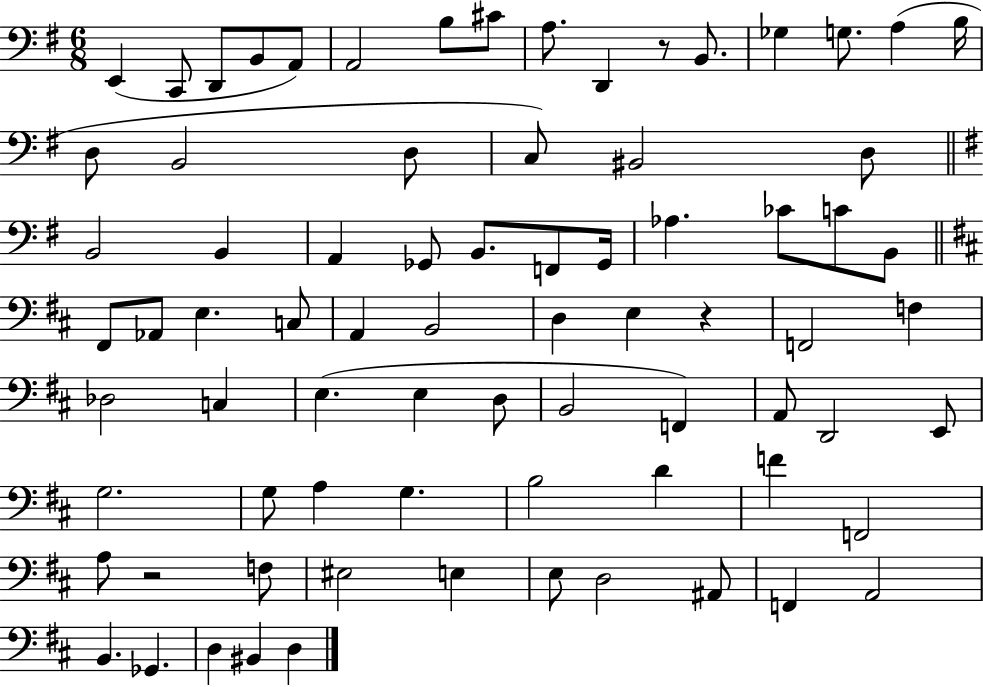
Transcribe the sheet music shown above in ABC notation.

X:1
T:
M:6/8
L:1/8
K:G clef=bass
(E,,2 C,, D,, B,, A,,) | A,,4 B, ^C | A,3/2 D,,2 z B,,3/2 | _G,2 =G,3/2 (A,2 B,/2 |
D, B,,4 D, | C,) ^B,,4 D, ||
K:G clef=bass
B,,4 B,,2 | A,,2 _G,, B,,3/2 =F,, _G,,/2 | _A,3 _C =C B,, ||
K:D clef=bass
F,, _A,, E,3 =C, | A,,2 B,,4 | D,2 E,2 z2 | =F,,4 =F,2 |
_D,4 =C,2 | (E,3 E,2 D, | B,,4 =F,,2) | A,, D,,4 E,, |
G,6 | G, A,2 G,3 | B,4 D2 | =F2 =F,,4 |
A, z4 =F, | ^E,4 =E,2 | E, D,4 ^A,, | =F,,2 A,,4 |
B,,3 _G,,3 | D,2 ^B,,2 D,2 |]